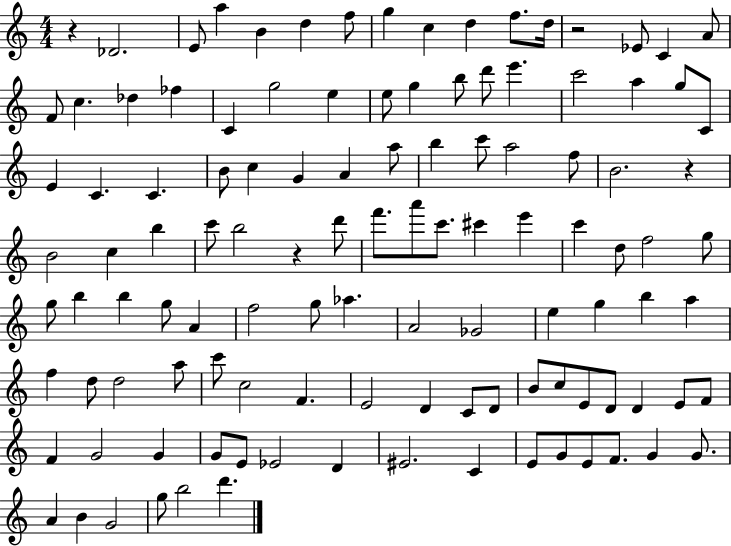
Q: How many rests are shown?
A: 4